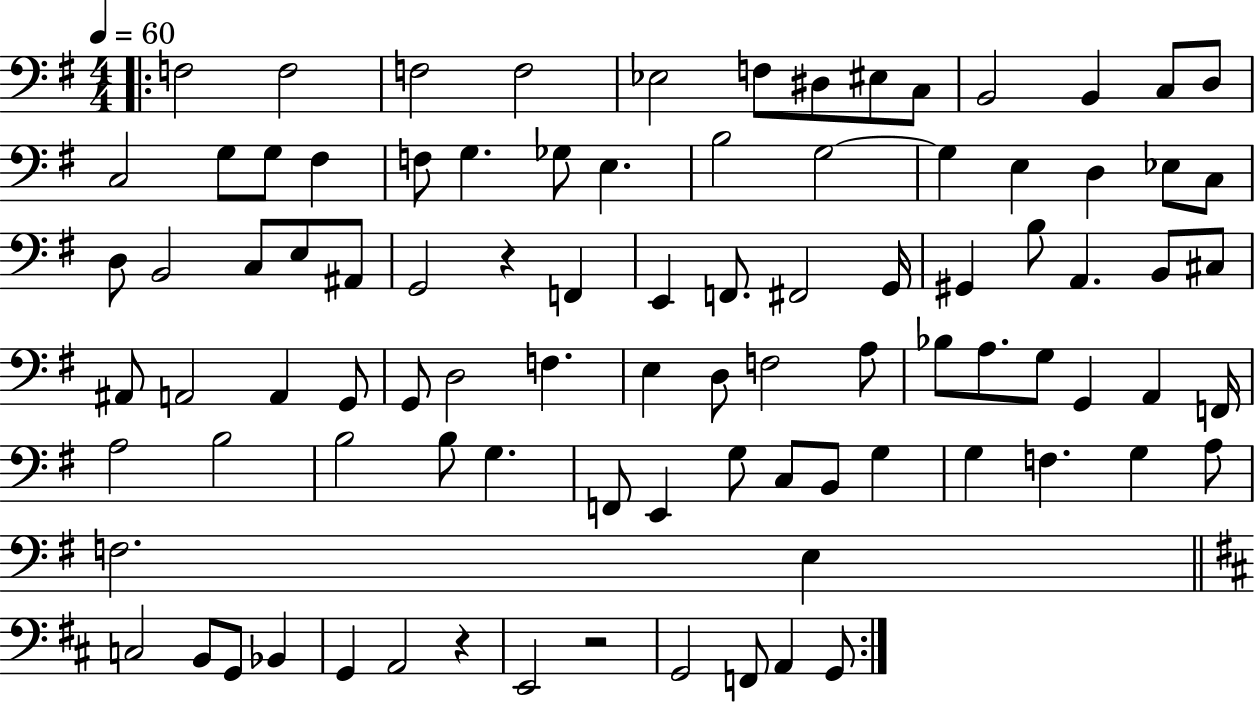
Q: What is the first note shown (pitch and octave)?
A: F3